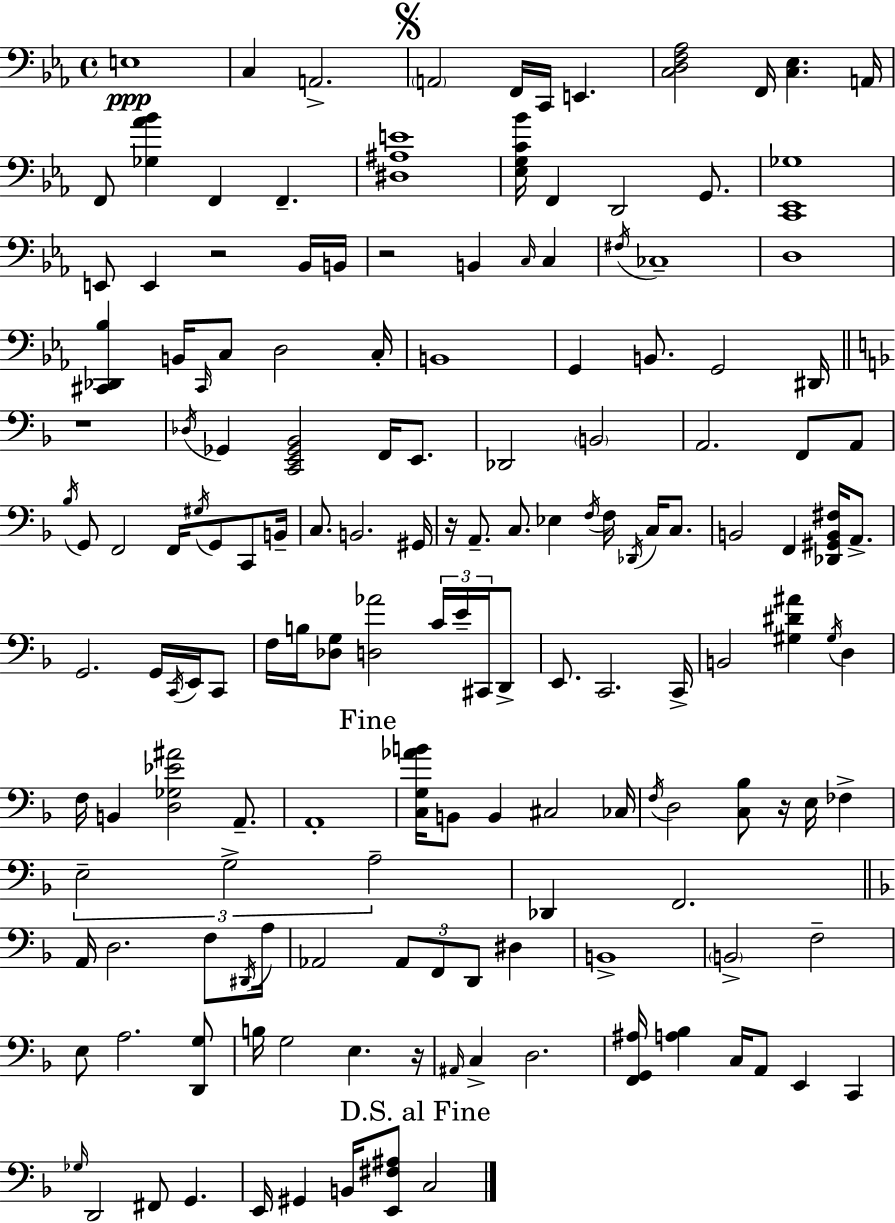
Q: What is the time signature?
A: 4/4